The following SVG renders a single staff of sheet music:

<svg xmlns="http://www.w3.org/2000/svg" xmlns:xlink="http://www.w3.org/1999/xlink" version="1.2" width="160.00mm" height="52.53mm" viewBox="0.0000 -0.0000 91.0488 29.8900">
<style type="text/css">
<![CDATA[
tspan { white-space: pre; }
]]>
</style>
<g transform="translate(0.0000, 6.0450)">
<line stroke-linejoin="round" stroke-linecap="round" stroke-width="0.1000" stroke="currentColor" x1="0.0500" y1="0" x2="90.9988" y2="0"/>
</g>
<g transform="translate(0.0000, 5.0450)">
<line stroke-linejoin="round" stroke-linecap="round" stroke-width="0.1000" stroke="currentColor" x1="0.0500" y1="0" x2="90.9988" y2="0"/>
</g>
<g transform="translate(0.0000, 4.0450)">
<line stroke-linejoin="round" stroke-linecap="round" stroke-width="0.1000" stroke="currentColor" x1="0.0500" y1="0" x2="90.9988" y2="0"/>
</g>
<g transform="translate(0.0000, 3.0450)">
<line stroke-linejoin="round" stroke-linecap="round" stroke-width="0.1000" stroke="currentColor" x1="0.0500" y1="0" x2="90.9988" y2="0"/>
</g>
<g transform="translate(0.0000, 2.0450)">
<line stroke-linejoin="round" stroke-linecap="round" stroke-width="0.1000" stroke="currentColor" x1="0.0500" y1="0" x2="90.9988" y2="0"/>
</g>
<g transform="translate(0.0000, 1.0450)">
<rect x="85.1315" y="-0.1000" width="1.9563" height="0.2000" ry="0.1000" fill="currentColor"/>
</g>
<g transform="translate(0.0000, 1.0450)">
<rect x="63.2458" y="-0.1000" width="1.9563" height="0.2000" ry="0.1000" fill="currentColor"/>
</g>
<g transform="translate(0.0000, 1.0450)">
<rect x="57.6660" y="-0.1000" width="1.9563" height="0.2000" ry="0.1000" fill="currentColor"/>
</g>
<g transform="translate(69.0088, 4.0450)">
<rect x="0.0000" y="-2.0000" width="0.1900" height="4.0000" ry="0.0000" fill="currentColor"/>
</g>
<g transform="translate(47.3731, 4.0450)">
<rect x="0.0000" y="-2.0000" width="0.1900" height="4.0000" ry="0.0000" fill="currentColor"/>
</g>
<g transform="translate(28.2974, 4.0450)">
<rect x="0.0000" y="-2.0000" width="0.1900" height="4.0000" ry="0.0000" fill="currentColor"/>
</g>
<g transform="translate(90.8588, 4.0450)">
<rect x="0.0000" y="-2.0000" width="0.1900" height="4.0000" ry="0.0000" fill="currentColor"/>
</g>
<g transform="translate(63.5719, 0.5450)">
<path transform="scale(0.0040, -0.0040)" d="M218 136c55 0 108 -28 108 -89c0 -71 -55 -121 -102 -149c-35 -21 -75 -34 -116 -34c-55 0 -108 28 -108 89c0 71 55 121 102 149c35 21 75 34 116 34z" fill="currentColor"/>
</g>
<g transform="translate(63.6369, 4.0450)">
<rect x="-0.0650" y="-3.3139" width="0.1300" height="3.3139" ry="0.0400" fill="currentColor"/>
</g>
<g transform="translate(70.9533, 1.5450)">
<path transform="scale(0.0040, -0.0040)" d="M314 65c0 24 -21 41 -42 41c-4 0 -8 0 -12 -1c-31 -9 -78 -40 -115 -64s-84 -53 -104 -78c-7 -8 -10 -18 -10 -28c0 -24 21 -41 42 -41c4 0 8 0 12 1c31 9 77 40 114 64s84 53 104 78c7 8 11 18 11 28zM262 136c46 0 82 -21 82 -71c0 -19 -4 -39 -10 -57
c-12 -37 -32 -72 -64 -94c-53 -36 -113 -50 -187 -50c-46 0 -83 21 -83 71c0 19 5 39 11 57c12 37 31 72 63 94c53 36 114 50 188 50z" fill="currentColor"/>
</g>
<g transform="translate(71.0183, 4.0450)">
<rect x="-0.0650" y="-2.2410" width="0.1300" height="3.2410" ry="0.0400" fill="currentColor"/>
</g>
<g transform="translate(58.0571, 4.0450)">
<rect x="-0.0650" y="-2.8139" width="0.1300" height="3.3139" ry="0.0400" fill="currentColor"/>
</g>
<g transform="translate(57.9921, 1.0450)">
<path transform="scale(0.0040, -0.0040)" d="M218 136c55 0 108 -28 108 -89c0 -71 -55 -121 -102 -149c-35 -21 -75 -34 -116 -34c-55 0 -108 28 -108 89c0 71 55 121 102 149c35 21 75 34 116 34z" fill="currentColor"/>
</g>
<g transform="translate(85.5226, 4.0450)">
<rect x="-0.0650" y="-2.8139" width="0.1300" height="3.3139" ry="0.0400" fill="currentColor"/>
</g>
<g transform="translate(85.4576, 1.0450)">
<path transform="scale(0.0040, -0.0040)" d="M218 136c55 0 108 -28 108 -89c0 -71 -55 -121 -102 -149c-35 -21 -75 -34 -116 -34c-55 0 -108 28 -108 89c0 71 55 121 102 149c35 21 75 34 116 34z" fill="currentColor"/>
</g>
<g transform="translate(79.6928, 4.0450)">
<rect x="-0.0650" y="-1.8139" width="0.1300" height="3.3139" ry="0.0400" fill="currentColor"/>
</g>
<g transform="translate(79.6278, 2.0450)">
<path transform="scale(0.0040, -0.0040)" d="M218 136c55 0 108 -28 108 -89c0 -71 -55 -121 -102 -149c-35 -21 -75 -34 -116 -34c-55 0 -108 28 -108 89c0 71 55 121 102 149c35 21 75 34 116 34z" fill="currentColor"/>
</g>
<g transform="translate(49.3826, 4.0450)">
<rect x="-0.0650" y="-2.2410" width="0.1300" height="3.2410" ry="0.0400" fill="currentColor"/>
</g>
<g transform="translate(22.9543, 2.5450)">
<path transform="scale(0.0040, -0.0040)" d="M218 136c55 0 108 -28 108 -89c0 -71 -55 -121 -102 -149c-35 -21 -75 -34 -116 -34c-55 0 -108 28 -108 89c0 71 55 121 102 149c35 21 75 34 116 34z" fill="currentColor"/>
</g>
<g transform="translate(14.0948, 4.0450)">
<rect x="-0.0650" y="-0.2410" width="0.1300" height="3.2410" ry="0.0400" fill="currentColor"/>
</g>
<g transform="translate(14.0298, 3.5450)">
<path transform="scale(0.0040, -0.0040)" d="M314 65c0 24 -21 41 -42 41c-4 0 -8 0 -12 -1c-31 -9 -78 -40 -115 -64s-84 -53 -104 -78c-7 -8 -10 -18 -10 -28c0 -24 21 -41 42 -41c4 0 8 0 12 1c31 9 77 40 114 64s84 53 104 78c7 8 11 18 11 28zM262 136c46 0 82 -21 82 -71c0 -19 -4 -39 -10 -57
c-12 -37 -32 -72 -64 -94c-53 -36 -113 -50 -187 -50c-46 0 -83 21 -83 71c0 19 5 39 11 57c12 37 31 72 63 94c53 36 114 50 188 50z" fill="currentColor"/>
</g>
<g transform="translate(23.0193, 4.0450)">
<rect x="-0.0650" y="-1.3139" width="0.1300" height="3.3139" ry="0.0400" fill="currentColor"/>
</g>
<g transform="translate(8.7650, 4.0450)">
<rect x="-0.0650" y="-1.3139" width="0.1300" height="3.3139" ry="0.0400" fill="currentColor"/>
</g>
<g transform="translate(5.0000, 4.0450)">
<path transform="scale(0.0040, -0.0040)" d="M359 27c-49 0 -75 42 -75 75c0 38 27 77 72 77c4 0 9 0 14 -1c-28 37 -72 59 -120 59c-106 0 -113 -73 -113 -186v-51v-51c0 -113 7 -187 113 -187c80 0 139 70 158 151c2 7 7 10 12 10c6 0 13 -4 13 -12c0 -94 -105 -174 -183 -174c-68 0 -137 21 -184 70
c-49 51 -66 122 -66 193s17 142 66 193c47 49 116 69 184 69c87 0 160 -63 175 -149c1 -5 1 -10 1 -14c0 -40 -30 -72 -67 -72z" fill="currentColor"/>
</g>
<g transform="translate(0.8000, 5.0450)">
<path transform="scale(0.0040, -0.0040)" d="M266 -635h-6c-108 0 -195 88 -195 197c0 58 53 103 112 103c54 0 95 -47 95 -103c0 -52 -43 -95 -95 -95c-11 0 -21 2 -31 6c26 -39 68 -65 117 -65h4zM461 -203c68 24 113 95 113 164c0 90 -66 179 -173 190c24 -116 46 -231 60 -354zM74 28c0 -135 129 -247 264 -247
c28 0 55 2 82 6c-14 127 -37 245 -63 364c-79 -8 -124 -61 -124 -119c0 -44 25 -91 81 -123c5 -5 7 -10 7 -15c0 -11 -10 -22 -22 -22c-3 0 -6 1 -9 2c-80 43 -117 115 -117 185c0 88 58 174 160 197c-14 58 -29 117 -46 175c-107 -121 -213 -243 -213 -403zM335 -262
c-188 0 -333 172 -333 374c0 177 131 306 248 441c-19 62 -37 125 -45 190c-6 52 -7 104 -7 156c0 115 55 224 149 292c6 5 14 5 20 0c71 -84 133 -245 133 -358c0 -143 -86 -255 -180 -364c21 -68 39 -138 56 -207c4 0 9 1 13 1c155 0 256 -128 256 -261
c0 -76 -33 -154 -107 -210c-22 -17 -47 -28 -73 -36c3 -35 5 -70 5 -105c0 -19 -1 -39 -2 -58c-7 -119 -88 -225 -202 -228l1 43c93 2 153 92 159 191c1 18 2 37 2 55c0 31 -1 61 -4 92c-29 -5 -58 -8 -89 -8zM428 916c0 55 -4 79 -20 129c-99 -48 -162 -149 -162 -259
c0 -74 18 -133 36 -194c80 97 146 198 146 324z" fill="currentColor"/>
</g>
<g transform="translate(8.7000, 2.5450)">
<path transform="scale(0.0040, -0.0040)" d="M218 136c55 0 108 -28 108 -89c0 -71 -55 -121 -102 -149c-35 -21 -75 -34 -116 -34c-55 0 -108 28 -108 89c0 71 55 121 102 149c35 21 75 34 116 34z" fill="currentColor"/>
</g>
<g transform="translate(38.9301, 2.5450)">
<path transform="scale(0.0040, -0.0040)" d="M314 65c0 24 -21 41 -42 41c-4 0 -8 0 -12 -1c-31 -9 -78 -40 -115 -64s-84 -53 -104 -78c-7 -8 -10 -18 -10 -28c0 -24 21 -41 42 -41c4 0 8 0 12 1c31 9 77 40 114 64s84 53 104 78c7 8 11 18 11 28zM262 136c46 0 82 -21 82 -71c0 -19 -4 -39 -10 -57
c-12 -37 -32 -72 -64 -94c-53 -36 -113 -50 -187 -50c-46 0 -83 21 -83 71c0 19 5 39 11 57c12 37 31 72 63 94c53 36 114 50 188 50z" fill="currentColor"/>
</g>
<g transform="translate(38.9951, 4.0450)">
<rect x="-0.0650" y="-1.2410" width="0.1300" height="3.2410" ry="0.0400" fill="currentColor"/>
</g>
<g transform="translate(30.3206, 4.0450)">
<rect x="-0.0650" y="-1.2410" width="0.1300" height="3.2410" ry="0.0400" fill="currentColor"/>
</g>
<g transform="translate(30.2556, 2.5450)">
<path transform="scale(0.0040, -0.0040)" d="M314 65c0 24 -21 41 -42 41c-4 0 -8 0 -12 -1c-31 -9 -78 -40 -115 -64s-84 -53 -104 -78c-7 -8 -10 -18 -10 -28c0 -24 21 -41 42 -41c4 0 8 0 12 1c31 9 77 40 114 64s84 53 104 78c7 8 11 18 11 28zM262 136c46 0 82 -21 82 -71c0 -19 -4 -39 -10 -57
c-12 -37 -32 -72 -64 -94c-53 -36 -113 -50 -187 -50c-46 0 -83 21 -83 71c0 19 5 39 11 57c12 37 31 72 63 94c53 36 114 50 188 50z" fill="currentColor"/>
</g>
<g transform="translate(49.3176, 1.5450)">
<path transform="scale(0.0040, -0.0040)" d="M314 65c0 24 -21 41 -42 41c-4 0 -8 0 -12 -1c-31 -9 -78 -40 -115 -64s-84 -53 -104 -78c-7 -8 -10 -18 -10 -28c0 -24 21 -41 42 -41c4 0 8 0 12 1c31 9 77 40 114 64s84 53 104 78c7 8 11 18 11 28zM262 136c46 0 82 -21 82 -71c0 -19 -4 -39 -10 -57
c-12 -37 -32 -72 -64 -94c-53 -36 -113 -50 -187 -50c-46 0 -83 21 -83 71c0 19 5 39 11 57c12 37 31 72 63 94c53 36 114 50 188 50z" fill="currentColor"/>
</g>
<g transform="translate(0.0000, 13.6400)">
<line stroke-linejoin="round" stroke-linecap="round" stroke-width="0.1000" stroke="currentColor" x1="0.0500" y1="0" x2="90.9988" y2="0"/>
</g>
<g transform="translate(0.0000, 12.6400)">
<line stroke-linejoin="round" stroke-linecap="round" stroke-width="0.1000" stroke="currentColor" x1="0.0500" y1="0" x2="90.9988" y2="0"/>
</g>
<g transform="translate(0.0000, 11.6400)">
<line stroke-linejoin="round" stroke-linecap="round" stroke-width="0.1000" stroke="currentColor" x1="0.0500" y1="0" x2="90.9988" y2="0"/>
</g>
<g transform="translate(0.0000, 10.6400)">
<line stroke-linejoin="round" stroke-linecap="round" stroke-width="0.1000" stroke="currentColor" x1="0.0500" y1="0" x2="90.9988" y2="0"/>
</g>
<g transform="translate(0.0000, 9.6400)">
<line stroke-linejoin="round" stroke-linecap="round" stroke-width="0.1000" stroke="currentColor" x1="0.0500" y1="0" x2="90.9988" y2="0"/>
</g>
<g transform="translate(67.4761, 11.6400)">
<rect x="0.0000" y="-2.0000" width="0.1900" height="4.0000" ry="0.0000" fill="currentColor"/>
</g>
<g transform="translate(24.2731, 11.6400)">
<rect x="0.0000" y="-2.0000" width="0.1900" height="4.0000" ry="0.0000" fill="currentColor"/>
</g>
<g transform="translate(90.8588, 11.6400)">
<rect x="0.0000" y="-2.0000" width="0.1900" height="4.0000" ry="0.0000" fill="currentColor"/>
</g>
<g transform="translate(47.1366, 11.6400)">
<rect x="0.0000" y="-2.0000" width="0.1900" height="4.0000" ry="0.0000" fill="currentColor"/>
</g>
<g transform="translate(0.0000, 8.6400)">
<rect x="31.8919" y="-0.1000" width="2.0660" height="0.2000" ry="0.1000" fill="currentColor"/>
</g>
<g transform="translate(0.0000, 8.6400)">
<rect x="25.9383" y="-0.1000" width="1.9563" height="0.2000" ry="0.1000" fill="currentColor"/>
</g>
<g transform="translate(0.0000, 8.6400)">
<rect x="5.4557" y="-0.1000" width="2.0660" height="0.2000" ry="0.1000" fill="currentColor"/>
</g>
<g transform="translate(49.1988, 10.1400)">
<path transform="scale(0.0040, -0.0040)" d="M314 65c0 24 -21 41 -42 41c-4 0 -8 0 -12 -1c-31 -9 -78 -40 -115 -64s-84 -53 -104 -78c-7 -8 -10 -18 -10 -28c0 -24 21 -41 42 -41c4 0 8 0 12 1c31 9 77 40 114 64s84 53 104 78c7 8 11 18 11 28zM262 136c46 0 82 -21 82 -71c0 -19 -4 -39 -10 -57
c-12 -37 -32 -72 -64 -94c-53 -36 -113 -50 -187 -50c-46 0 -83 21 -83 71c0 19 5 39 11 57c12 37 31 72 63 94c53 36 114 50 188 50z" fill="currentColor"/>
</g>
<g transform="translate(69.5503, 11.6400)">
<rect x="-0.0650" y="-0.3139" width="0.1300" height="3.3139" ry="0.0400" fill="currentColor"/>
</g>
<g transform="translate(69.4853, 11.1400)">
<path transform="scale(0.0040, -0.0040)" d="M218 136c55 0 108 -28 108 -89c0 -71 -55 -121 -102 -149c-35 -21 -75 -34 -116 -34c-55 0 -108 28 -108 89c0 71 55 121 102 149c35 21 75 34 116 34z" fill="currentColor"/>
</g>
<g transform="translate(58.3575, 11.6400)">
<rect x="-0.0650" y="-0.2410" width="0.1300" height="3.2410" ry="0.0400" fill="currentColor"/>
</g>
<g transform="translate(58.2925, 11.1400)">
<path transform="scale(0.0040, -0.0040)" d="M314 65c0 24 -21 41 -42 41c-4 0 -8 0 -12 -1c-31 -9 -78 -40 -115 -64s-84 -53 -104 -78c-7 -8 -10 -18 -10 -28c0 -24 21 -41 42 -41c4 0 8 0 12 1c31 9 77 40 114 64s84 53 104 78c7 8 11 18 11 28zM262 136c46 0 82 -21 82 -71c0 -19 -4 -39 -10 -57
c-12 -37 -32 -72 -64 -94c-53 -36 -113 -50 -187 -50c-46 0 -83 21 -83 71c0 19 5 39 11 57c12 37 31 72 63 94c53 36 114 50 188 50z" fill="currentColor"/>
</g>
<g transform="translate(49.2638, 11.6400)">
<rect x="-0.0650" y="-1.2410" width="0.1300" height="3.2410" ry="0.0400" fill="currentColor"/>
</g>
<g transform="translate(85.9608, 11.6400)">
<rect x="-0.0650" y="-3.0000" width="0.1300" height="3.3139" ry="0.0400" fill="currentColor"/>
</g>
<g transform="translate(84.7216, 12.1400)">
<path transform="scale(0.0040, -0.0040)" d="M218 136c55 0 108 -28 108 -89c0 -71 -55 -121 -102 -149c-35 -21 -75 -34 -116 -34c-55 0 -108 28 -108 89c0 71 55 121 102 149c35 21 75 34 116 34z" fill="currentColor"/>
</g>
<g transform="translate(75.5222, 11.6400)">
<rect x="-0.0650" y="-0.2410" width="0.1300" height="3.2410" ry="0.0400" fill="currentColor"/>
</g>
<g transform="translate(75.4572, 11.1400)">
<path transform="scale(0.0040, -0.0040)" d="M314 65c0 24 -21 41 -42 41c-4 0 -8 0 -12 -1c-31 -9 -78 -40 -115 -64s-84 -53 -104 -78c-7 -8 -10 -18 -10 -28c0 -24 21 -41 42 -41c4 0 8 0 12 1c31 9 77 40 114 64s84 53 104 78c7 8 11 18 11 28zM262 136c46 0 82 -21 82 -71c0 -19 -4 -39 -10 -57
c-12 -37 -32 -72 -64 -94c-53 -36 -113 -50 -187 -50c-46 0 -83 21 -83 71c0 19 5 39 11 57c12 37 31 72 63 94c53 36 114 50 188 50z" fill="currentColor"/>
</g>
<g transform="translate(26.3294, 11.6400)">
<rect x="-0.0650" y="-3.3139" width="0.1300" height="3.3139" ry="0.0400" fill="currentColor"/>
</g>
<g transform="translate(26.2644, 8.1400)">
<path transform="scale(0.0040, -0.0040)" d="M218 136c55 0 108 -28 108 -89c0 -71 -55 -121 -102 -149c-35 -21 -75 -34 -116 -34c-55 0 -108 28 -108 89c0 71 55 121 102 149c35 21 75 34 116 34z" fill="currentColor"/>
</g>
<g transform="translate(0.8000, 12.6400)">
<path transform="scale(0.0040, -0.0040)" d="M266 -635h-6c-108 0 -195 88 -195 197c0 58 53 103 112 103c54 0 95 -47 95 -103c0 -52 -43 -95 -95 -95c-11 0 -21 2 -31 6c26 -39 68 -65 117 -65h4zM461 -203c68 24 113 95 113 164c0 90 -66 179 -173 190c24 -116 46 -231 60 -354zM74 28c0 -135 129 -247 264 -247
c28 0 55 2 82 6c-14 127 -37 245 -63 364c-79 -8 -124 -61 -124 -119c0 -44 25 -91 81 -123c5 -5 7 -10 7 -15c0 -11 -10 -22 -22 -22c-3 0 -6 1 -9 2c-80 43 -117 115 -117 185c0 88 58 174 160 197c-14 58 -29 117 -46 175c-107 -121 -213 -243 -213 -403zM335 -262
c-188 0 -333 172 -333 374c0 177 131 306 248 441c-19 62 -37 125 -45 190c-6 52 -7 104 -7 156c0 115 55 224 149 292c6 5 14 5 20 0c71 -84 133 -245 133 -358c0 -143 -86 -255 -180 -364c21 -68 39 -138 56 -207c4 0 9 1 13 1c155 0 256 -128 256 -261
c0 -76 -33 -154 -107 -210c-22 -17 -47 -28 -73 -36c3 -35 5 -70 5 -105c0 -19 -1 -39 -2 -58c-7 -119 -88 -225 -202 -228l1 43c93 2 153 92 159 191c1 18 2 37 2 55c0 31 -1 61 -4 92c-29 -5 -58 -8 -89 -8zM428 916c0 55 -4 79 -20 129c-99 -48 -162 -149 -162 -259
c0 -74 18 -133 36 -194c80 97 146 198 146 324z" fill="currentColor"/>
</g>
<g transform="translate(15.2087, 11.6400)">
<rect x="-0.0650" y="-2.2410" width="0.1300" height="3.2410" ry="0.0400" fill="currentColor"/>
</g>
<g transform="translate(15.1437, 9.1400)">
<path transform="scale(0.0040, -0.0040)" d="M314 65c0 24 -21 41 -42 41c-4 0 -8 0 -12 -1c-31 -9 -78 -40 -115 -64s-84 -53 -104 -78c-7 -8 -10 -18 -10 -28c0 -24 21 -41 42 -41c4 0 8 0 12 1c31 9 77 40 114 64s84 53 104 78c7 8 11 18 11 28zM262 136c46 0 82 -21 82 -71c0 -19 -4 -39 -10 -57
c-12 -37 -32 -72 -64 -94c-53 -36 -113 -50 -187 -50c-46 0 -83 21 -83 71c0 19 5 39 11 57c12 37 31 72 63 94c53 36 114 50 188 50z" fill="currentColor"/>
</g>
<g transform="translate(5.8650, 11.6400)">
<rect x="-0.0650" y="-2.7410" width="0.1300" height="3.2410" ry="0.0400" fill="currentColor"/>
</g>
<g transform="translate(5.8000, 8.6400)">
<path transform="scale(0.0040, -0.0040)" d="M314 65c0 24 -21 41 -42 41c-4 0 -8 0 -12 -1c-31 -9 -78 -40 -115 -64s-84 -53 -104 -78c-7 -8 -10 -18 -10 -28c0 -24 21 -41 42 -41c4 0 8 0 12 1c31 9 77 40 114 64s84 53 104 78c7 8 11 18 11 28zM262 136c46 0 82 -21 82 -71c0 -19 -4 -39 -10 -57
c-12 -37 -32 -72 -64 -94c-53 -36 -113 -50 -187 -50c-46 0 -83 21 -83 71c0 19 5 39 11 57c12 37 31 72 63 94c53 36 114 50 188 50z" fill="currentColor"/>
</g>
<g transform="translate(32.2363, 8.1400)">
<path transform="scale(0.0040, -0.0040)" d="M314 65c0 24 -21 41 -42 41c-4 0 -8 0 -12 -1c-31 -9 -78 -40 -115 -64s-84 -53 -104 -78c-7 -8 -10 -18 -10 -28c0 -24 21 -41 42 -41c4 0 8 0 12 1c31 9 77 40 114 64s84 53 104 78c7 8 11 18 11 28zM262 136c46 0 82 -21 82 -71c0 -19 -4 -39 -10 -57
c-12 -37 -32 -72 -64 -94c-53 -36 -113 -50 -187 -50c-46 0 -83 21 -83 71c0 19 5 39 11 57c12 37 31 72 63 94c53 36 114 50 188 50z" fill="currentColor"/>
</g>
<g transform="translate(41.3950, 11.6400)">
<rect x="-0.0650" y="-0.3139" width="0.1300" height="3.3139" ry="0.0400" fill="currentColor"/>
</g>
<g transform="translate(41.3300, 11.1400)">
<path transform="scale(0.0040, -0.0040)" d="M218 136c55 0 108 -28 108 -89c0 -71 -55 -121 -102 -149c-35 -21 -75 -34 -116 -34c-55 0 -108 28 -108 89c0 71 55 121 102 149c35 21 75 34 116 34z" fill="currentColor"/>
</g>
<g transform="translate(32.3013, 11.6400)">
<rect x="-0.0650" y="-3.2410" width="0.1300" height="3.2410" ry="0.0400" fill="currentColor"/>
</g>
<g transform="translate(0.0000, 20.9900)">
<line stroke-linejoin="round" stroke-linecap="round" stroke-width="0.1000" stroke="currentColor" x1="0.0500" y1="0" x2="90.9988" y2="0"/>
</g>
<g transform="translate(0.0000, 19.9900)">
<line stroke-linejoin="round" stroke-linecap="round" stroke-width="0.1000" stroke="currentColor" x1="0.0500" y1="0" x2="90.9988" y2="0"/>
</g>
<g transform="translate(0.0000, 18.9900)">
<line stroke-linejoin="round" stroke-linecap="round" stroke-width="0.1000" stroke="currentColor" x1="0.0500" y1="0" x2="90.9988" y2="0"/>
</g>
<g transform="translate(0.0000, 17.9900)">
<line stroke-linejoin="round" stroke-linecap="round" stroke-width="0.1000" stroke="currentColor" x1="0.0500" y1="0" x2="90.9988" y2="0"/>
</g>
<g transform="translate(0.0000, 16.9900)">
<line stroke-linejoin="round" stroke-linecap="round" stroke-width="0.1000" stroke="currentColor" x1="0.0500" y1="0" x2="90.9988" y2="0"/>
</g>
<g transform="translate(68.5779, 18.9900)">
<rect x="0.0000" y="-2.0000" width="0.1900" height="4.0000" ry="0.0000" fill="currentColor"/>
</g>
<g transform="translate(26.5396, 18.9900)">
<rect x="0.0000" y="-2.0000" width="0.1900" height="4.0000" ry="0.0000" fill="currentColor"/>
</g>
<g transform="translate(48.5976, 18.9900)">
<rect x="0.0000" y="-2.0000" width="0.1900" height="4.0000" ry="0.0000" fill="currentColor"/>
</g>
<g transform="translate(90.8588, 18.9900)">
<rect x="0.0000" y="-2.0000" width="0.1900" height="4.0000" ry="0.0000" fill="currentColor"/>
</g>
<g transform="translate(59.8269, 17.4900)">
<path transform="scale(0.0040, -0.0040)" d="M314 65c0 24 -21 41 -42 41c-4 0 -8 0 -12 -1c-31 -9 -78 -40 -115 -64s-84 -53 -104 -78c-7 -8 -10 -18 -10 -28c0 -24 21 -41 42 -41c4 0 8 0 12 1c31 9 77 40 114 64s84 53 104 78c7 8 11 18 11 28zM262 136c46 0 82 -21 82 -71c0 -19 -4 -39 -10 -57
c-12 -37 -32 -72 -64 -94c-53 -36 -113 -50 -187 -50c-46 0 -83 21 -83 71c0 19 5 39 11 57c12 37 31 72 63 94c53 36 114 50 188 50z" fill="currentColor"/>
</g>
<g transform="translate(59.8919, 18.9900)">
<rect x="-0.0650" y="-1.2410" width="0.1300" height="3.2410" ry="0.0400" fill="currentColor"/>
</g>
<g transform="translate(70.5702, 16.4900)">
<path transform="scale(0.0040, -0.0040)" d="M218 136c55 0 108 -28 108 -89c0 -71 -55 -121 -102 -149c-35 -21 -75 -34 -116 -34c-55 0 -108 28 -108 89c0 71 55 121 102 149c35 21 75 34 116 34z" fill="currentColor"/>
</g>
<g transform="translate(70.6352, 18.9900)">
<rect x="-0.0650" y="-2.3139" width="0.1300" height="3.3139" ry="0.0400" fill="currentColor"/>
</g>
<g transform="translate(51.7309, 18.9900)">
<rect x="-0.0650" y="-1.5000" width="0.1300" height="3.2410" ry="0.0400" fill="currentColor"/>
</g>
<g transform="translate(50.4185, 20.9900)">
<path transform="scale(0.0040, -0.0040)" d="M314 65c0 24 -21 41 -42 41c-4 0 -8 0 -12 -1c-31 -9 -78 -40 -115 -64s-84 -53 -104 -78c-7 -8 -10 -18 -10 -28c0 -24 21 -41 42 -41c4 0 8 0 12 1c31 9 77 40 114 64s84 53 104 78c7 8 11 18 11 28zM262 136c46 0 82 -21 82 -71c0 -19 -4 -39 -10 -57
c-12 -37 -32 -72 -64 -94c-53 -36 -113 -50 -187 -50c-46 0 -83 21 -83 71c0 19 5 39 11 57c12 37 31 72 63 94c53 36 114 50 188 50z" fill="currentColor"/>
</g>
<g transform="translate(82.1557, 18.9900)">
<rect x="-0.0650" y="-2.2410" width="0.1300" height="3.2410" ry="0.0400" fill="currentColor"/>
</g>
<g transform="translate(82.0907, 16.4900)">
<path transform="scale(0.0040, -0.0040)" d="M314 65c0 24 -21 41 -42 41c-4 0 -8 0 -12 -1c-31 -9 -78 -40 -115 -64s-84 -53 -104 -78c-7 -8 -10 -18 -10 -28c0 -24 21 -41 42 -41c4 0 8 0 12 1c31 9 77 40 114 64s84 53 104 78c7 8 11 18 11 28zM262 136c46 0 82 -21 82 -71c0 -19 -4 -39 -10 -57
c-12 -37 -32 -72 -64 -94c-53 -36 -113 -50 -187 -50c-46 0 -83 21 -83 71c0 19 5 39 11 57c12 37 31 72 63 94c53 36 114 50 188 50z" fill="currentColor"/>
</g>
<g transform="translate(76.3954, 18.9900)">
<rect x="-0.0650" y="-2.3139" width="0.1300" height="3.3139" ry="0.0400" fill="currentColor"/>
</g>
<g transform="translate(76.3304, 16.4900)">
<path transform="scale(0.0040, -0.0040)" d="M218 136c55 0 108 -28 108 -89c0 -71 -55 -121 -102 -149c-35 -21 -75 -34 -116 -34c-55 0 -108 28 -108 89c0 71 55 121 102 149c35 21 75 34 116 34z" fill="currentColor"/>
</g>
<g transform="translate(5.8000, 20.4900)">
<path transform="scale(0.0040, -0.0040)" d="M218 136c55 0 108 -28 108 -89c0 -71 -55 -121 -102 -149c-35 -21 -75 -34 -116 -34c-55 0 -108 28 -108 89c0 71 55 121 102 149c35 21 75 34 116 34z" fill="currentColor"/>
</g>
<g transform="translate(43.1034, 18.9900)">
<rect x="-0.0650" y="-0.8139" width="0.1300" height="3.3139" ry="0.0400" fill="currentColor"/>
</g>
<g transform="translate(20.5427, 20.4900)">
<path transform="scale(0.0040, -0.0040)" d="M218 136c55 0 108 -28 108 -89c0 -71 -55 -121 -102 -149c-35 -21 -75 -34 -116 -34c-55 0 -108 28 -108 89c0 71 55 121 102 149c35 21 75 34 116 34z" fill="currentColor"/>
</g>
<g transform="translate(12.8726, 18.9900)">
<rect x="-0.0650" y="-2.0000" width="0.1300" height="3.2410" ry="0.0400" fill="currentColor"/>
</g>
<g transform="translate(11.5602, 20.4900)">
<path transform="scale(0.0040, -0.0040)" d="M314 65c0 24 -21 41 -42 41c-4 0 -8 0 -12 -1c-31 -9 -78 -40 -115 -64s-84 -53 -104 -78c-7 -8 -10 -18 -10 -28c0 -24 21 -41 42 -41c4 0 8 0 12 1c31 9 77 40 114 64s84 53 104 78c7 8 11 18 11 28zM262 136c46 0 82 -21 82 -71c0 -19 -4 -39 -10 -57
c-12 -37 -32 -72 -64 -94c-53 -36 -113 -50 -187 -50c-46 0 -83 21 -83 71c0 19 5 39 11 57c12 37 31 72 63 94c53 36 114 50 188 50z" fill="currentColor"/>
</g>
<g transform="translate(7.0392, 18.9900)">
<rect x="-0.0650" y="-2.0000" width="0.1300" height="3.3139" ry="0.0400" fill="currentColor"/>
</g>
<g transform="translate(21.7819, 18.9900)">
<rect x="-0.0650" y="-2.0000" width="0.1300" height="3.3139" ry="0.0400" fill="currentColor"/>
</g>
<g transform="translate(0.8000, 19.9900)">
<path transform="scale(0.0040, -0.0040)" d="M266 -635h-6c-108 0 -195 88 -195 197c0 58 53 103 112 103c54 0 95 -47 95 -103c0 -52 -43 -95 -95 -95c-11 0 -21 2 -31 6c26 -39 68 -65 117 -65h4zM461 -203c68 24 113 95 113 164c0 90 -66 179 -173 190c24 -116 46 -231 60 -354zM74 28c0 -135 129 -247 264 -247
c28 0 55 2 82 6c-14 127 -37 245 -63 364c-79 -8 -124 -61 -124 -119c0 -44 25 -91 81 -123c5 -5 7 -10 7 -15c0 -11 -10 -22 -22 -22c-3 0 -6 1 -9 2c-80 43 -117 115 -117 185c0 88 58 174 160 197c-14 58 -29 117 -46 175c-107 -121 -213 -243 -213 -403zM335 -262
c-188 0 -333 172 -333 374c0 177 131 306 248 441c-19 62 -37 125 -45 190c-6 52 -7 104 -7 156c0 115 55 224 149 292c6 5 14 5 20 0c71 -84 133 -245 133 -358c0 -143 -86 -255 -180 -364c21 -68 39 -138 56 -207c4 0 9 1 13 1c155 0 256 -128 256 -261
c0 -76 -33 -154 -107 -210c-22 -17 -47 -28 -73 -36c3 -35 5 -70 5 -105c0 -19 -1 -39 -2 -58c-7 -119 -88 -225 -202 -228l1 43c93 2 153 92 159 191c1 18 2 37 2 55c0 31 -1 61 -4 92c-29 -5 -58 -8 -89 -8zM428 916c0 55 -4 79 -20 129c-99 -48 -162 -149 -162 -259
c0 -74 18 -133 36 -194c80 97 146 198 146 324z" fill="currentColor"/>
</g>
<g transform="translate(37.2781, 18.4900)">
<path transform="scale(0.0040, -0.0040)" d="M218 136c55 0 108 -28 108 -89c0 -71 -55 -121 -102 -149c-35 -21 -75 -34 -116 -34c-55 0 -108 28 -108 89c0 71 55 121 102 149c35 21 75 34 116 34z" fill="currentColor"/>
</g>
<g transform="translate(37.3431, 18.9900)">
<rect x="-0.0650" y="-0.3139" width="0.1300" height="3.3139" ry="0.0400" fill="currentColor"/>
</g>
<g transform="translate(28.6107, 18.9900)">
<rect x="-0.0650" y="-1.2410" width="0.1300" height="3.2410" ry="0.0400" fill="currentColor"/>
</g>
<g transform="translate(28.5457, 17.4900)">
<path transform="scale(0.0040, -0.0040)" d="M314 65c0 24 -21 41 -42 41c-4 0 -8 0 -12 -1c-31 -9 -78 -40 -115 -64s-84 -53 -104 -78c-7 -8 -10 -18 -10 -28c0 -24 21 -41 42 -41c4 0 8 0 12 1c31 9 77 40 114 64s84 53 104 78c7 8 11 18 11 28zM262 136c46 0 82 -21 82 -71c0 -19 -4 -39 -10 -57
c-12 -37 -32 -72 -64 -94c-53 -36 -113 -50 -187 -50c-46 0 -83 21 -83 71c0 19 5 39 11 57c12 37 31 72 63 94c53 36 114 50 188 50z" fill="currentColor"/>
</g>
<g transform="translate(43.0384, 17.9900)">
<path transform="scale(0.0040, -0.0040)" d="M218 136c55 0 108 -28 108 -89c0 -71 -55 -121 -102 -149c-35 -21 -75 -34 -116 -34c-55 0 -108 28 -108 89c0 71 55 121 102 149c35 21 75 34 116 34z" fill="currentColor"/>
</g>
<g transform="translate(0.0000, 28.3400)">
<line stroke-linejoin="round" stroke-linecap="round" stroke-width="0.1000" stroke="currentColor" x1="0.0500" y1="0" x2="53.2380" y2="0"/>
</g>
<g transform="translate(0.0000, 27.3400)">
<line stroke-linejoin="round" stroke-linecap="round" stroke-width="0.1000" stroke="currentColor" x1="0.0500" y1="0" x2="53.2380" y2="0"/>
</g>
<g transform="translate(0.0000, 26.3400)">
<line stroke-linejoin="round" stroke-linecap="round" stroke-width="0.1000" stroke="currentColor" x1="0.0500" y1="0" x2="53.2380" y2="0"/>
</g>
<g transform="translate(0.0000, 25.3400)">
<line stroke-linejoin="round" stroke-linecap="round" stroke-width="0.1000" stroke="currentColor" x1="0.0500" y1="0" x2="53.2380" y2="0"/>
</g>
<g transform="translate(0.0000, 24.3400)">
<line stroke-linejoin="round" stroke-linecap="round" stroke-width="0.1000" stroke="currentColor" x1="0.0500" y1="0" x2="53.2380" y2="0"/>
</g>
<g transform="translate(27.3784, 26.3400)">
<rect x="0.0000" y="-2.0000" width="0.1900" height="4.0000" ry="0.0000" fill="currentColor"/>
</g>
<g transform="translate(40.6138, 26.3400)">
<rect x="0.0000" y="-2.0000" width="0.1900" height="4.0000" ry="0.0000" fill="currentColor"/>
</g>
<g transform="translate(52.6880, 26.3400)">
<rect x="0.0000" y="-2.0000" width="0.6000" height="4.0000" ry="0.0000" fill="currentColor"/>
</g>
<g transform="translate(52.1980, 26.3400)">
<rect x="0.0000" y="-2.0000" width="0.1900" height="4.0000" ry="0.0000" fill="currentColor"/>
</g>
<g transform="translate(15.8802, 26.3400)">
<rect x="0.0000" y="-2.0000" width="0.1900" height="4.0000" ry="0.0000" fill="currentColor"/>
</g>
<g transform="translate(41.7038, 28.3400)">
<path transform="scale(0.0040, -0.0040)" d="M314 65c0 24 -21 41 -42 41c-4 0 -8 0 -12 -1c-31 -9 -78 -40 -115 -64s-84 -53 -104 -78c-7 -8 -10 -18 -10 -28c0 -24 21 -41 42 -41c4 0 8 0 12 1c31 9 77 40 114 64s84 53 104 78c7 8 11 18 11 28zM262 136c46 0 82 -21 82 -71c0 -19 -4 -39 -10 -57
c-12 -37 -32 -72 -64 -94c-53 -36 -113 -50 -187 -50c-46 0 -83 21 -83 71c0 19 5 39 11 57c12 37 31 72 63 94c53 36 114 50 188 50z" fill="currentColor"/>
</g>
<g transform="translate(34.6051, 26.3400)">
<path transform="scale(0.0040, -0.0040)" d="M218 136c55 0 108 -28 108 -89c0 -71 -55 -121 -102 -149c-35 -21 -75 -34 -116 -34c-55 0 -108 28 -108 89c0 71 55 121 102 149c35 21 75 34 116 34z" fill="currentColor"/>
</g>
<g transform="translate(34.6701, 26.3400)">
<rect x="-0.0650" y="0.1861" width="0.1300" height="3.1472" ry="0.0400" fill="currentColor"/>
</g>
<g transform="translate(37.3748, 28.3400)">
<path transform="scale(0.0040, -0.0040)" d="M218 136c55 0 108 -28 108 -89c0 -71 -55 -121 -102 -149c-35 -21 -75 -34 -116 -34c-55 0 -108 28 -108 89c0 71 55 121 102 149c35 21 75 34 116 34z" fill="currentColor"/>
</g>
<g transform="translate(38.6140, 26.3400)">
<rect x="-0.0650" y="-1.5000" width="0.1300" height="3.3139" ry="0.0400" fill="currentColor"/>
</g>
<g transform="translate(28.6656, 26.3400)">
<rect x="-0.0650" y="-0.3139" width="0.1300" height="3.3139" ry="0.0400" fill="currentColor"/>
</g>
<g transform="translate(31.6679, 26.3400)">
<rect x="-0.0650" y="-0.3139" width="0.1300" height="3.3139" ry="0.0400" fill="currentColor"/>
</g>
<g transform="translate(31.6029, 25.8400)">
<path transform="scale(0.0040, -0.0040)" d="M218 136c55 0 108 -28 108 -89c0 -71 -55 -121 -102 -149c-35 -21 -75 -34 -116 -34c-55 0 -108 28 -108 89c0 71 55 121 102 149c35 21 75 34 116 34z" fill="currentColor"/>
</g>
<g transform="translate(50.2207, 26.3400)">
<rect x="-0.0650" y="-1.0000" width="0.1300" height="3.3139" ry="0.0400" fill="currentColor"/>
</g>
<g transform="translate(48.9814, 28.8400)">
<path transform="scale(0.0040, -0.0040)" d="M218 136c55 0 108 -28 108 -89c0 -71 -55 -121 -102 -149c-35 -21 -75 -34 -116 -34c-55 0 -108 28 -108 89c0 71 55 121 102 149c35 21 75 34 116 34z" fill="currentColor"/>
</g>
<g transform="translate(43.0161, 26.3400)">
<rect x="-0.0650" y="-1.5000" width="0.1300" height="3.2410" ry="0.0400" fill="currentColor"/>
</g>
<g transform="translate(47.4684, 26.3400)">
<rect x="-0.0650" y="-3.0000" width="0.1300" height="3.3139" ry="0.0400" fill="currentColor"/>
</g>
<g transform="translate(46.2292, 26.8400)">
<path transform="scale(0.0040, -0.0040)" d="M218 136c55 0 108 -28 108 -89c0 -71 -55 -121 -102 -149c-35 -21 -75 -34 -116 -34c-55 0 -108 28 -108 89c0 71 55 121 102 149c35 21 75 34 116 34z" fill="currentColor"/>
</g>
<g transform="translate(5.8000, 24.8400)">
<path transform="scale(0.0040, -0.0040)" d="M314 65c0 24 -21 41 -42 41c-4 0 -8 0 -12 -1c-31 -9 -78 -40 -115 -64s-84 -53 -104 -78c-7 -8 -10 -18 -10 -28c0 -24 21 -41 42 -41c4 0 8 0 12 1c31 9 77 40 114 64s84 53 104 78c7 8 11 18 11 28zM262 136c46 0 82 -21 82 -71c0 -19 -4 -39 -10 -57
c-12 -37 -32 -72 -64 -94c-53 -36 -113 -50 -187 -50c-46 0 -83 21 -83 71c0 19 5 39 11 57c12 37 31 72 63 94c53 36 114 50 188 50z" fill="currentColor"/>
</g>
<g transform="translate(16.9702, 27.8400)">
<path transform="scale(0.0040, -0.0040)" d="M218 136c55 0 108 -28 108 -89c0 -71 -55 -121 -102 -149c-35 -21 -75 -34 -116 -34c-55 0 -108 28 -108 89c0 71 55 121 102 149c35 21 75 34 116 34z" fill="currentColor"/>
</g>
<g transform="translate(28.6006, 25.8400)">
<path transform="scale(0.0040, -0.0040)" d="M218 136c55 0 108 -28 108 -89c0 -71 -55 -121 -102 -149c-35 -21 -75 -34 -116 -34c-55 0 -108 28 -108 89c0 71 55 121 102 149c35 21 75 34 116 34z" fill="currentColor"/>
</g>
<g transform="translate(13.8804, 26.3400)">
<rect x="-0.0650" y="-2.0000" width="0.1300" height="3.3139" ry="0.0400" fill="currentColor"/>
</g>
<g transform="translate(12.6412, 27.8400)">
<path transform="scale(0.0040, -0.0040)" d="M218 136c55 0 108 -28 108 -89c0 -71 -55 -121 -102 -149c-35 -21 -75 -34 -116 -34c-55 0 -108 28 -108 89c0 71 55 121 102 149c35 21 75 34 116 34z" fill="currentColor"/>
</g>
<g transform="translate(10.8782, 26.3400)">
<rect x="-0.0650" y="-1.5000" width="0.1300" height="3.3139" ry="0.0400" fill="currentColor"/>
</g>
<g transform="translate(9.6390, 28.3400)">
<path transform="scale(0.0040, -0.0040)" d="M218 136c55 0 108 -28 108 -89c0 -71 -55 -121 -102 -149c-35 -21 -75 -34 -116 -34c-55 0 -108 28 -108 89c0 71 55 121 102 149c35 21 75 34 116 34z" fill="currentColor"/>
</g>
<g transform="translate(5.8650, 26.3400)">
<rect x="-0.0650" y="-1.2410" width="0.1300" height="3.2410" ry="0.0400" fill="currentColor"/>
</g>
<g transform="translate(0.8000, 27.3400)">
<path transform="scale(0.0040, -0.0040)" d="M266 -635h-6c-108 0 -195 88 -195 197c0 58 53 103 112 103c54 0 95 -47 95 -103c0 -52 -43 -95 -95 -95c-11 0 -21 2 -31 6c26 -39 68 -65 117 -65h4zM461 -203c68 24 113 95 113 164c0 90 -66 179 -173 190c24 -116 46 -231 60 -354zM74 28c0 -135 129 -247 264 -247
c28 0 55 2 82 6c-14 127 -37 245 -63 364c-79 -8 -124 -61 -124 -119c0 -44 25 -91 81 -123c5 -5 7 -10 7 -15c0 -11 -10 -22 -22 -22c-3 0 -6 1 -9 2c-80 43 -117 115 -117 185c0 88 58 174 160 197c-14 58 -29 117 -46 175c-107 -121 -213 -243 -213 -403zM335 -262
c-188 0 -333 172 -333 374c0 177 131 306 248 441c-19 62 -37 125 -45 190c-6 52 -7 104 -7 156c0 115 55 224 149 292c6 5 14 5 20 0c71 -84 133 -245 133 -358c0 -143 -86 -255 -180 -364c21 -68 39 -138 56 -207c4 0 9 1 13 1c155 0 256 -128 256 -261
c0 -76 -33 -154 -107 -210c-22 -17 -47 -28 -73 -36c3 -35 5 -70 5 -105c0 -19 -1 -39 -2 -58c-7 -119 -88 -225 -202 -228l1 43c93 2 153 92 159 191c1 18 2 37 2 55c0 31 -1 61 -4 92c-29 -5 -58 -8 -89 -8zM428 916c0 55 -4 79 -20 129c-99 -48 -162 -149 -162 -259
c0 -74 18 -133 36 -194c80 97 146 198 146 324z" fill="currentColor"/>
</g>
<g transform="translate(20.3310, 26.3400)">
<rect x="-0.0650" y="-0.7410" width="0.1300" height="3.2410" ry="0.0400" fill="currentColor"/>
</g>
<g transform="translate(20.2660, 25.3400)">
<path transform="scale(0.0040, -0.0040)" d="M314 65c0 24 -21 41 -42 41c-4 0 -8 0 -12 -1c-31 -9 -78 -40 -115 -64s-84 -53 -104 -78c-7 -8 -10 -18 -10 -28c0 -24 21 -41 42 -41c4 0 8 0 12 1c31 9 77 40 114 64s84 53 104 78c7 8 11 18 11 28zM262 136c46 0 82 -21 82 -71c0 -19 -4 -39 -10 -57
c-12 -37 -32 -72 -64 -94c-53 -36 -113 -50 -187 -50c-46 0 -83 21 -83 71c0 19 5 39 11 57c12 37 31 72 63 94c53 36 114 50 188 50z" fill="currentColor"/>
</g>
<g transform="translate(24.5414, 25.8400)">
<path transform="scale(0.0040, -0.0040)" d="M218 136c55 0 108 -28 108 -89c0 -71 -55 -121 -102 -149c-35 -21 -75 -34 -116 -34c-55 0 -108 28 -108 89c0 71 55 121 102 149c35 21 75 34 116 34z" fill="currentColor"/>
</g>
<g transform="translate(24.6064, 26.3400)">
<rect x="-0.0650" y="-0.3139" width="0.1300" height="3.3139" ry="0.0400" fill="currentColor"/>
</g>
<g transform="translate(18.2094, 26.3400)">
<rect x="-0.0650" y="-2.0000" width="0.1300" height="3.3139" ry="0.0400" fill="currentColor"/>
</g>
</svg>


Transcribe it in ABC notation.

X:1
T:
M:C
L:1/8
K:C
e2 c4 e2 | e4 e4 | g4 a2 b2 | g4 f2 a2 |
a4 g4 | b2 b4 c2 | e4 c4 | c2 c4 A2 |
F2 F4 F2 | e4 c2 d2 | E4 e4 | g2 g2 g4 |
e4 E2 F2 | F2 d4 c2 | c2 c2 B2 E2 | E4 A2 D2 |]